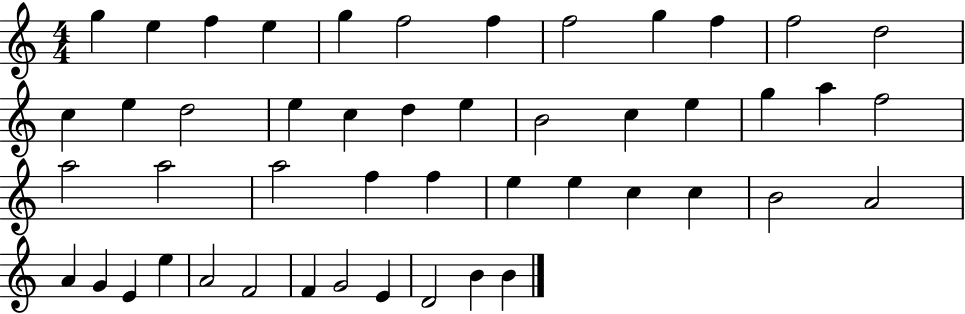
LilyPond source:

{
  \clef treble
  \numericTimeSignature
  \time 4/4
  \key c \major
  g''4 e''4 f''4 e''4 | g''4 f''2 f''4 | f''2 g''4 f''4 | f''2 d''2 | \break c''4 e''4 d''2 | e''4 c''4 d''4 e''4 | b'2 c''4 e''4 | g''4 a''4 f''2 | \break a''2 a''2 | a''2 f''4 f''4 | e''4 e''4 c''4 c''4 | b'2 a'2 | \break a'4 g'4 e'4 e''4 | a'2 f'2 | f'4 g'2 e'4 | d'2 b'4 b'4 | \break \bar "|."
}